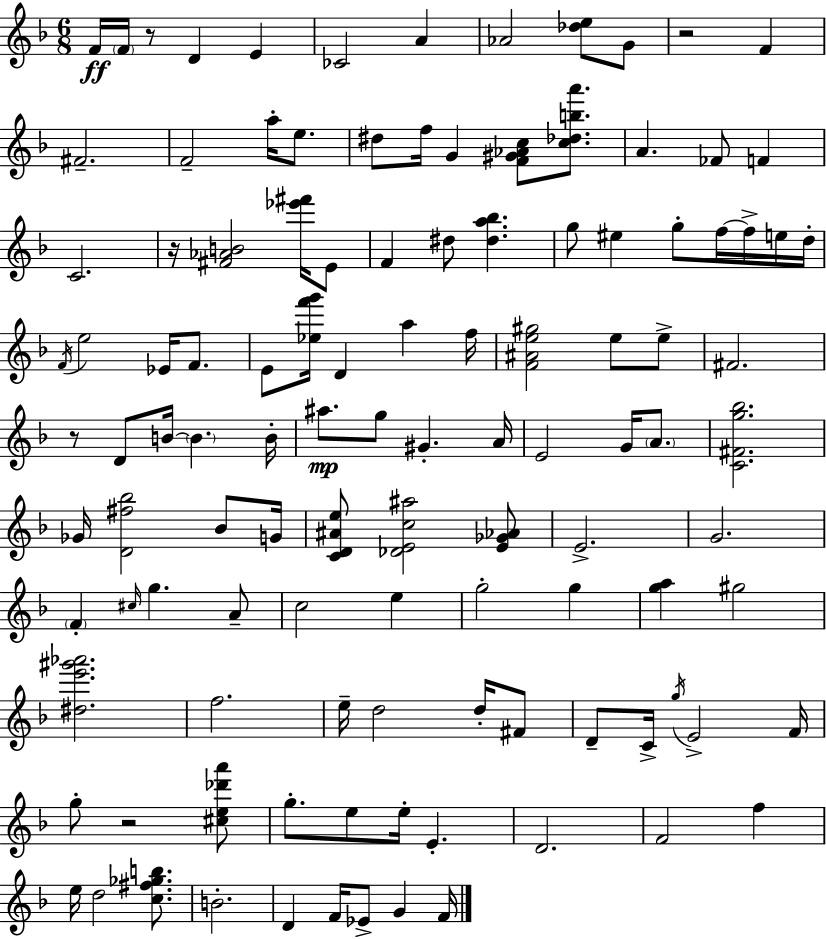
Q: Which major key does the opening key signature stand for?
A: F major